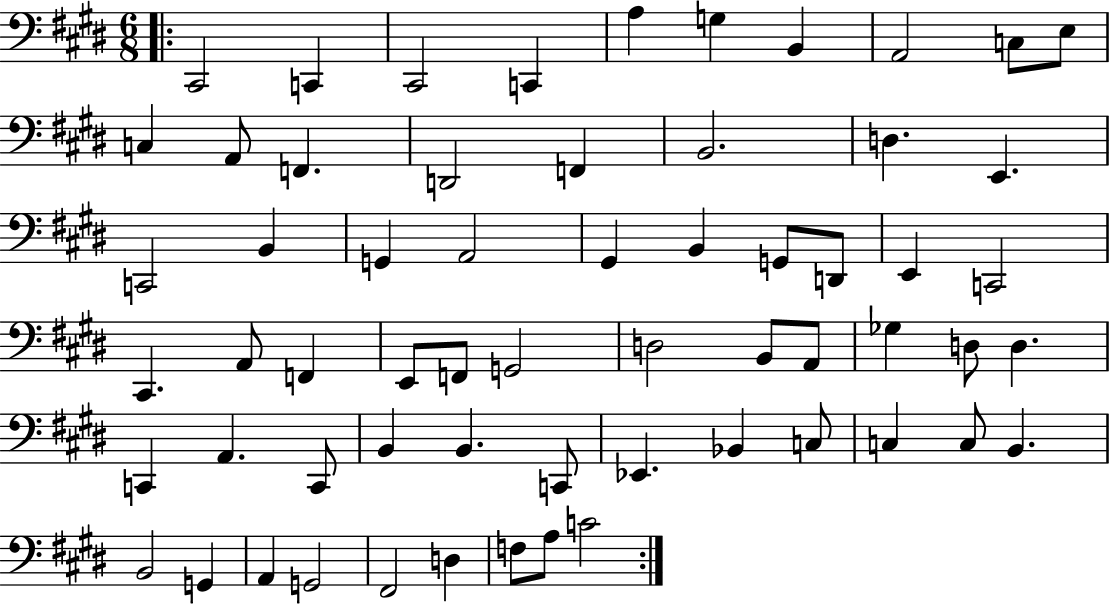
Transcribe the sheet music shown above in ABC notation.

X:1
T:
M:6/8
L:1/8
K:E clef=bass
|: C,,4 =C,,2 | C,,4 =C,,2 | A,2 =G,2 B,,2 | A,,4 =C, E, |
=C,2 A,, =F,,3 | =D,,4 =F,,2 | B,,6 | =D,3 E,,3 |
=C,,4 B,,2 | =G,,2 A,,4 | G,,2 B,,2 =G,, =D,, | E,,2 =C,,4 |
C,,3 A,, =F,,2 | E,, =F,, =G,,4 | =D,4 B,, A,, | _G,2 =D, =D,3 |
=C,,2 A,,3 =C,, | B,,2 B,,3 =C,, | _E,,3 _B,,2 =C, | =C,2 =C, B,,3 |
B,,4 =G,,2 | A,,2 =G,,4 | F,,4 =D,2 | =F, A, =C4 :|